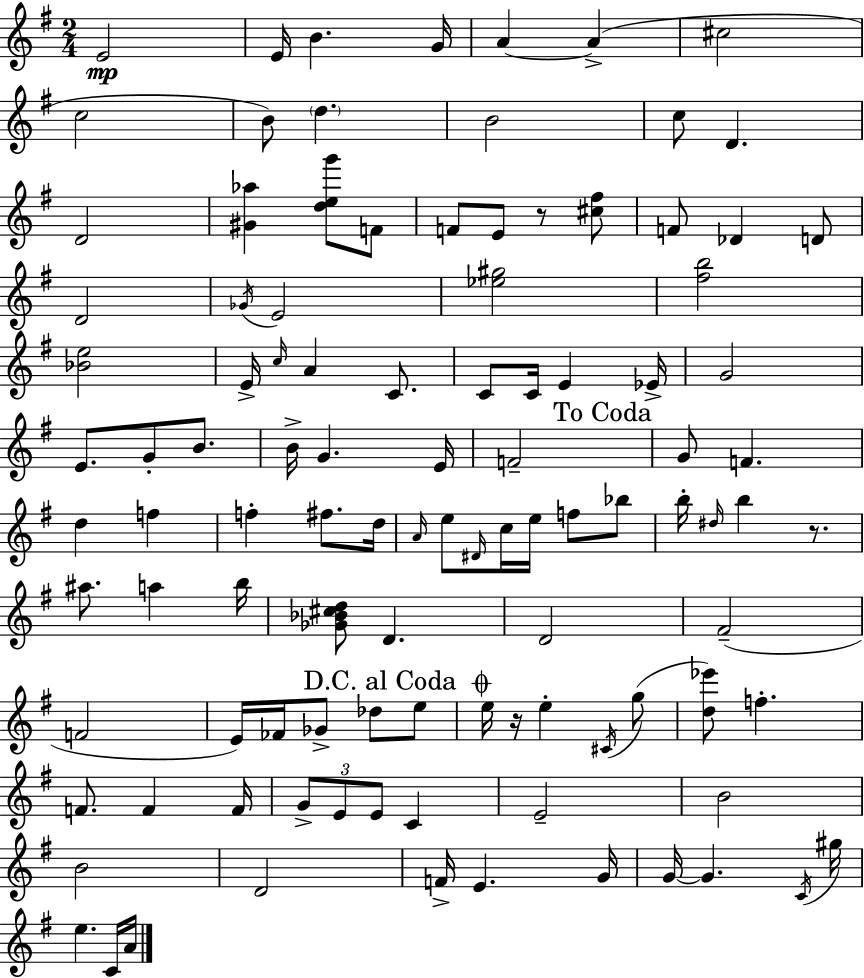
E4/h E4/s B4/q. G4/s A4/q A4/q C#5/h C5/h B4/e D5/q. B4/h C5/e D4/q. D4/h [G#4,Ab5]/q [D5,E5,G6]/e F4/e F4/e E4/e R/e [C#5,F#5]/e F4/e Db4/q D4/e D4/h {Gb4/s} E4/h [Eb5,G#5]/h [F#5,B5]/h [Bb4,E5]/h E4/s {C5/s} A4/q C4/e. C4/e C4/s E4/q Eb4/s G4/h E4/e. G4/e B4/e. B4/s G4/q. E4/s F4/h G4/e F4/q. D5/q F5/q F5/q F#5/e. D5/s {A4/s} E5/e {D#4/s} C5/s E5/s F5/e Bb5/e B5/s {D#5/s} B5/q R/e. A#5/e. A5/q B5/s [Gb4,Bb4,C#5,D5]/e D4/q. D4/h F#4/h F4/h E4/s Fb4/s Gb4/e Db5/e E5/e E5/s R/s E5/q {C#4/s} G5/e [D5,Eb6]/e F5/q. F4/e. F4/q F4/s 3(G4/e E4/e E4/e) C4/q E4/h B4/h B4/h D4/h F4/s E4/q. G4/s G4/s G4/q. {C4/s} G#5/s E5/q. C4/s A4/s